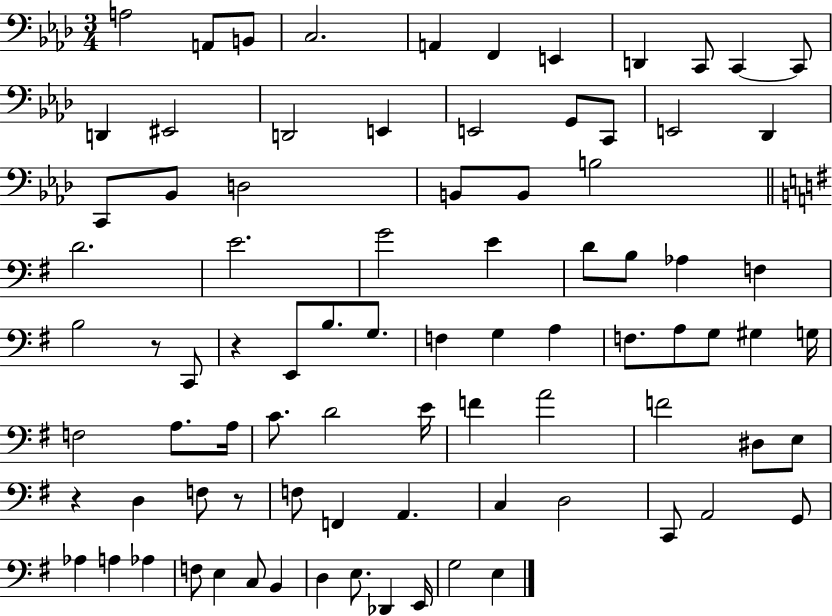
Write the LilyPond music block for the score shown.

{
  \clef bass
  \numericTimeSignature
  \time 3/4
  \key aes \major
  a2 a,8 b,8 | c2. | a,4 f,4 e,4 | d,4 c,8 c,4~ c,8 | \break d,4 eis,2 | d,2 e,4 | e,2 g,8 c,8 | e,2 des,4 | \break c,8 bes,8 d2 | b,8 b,8 b2 | \bar "||" \break \key g \major d'2. | e'2. | g'2 e'4 | d'8 b8 aes4 f4 | \break b2 r8 c,8 | r4 e,8 b8. g8. | f4 g4 a4 | f8. a8 g8 gis4 g16 | \break f2 a8. a16 | c'8. d'2 e'16 | f'4 a'2 | f'2 dis8 e8 | \break r4 d4 f8 r8 | f8 f,4 a,4. | c4 d2 | c,8 a,2 g,8 | \break aes4 a4 aes4 | f8 e4 c8 b,4 | d4 e8. des,4 e,16 | g2 e4 | \break \bar "|."
}